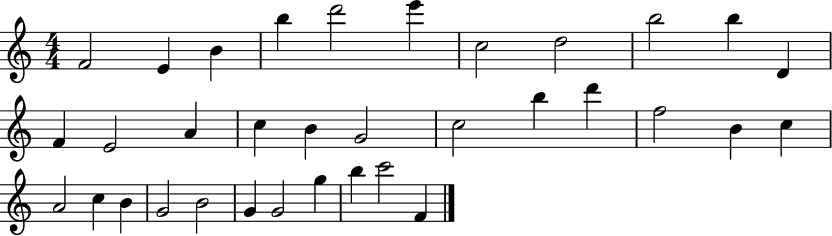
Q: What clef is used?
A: treble